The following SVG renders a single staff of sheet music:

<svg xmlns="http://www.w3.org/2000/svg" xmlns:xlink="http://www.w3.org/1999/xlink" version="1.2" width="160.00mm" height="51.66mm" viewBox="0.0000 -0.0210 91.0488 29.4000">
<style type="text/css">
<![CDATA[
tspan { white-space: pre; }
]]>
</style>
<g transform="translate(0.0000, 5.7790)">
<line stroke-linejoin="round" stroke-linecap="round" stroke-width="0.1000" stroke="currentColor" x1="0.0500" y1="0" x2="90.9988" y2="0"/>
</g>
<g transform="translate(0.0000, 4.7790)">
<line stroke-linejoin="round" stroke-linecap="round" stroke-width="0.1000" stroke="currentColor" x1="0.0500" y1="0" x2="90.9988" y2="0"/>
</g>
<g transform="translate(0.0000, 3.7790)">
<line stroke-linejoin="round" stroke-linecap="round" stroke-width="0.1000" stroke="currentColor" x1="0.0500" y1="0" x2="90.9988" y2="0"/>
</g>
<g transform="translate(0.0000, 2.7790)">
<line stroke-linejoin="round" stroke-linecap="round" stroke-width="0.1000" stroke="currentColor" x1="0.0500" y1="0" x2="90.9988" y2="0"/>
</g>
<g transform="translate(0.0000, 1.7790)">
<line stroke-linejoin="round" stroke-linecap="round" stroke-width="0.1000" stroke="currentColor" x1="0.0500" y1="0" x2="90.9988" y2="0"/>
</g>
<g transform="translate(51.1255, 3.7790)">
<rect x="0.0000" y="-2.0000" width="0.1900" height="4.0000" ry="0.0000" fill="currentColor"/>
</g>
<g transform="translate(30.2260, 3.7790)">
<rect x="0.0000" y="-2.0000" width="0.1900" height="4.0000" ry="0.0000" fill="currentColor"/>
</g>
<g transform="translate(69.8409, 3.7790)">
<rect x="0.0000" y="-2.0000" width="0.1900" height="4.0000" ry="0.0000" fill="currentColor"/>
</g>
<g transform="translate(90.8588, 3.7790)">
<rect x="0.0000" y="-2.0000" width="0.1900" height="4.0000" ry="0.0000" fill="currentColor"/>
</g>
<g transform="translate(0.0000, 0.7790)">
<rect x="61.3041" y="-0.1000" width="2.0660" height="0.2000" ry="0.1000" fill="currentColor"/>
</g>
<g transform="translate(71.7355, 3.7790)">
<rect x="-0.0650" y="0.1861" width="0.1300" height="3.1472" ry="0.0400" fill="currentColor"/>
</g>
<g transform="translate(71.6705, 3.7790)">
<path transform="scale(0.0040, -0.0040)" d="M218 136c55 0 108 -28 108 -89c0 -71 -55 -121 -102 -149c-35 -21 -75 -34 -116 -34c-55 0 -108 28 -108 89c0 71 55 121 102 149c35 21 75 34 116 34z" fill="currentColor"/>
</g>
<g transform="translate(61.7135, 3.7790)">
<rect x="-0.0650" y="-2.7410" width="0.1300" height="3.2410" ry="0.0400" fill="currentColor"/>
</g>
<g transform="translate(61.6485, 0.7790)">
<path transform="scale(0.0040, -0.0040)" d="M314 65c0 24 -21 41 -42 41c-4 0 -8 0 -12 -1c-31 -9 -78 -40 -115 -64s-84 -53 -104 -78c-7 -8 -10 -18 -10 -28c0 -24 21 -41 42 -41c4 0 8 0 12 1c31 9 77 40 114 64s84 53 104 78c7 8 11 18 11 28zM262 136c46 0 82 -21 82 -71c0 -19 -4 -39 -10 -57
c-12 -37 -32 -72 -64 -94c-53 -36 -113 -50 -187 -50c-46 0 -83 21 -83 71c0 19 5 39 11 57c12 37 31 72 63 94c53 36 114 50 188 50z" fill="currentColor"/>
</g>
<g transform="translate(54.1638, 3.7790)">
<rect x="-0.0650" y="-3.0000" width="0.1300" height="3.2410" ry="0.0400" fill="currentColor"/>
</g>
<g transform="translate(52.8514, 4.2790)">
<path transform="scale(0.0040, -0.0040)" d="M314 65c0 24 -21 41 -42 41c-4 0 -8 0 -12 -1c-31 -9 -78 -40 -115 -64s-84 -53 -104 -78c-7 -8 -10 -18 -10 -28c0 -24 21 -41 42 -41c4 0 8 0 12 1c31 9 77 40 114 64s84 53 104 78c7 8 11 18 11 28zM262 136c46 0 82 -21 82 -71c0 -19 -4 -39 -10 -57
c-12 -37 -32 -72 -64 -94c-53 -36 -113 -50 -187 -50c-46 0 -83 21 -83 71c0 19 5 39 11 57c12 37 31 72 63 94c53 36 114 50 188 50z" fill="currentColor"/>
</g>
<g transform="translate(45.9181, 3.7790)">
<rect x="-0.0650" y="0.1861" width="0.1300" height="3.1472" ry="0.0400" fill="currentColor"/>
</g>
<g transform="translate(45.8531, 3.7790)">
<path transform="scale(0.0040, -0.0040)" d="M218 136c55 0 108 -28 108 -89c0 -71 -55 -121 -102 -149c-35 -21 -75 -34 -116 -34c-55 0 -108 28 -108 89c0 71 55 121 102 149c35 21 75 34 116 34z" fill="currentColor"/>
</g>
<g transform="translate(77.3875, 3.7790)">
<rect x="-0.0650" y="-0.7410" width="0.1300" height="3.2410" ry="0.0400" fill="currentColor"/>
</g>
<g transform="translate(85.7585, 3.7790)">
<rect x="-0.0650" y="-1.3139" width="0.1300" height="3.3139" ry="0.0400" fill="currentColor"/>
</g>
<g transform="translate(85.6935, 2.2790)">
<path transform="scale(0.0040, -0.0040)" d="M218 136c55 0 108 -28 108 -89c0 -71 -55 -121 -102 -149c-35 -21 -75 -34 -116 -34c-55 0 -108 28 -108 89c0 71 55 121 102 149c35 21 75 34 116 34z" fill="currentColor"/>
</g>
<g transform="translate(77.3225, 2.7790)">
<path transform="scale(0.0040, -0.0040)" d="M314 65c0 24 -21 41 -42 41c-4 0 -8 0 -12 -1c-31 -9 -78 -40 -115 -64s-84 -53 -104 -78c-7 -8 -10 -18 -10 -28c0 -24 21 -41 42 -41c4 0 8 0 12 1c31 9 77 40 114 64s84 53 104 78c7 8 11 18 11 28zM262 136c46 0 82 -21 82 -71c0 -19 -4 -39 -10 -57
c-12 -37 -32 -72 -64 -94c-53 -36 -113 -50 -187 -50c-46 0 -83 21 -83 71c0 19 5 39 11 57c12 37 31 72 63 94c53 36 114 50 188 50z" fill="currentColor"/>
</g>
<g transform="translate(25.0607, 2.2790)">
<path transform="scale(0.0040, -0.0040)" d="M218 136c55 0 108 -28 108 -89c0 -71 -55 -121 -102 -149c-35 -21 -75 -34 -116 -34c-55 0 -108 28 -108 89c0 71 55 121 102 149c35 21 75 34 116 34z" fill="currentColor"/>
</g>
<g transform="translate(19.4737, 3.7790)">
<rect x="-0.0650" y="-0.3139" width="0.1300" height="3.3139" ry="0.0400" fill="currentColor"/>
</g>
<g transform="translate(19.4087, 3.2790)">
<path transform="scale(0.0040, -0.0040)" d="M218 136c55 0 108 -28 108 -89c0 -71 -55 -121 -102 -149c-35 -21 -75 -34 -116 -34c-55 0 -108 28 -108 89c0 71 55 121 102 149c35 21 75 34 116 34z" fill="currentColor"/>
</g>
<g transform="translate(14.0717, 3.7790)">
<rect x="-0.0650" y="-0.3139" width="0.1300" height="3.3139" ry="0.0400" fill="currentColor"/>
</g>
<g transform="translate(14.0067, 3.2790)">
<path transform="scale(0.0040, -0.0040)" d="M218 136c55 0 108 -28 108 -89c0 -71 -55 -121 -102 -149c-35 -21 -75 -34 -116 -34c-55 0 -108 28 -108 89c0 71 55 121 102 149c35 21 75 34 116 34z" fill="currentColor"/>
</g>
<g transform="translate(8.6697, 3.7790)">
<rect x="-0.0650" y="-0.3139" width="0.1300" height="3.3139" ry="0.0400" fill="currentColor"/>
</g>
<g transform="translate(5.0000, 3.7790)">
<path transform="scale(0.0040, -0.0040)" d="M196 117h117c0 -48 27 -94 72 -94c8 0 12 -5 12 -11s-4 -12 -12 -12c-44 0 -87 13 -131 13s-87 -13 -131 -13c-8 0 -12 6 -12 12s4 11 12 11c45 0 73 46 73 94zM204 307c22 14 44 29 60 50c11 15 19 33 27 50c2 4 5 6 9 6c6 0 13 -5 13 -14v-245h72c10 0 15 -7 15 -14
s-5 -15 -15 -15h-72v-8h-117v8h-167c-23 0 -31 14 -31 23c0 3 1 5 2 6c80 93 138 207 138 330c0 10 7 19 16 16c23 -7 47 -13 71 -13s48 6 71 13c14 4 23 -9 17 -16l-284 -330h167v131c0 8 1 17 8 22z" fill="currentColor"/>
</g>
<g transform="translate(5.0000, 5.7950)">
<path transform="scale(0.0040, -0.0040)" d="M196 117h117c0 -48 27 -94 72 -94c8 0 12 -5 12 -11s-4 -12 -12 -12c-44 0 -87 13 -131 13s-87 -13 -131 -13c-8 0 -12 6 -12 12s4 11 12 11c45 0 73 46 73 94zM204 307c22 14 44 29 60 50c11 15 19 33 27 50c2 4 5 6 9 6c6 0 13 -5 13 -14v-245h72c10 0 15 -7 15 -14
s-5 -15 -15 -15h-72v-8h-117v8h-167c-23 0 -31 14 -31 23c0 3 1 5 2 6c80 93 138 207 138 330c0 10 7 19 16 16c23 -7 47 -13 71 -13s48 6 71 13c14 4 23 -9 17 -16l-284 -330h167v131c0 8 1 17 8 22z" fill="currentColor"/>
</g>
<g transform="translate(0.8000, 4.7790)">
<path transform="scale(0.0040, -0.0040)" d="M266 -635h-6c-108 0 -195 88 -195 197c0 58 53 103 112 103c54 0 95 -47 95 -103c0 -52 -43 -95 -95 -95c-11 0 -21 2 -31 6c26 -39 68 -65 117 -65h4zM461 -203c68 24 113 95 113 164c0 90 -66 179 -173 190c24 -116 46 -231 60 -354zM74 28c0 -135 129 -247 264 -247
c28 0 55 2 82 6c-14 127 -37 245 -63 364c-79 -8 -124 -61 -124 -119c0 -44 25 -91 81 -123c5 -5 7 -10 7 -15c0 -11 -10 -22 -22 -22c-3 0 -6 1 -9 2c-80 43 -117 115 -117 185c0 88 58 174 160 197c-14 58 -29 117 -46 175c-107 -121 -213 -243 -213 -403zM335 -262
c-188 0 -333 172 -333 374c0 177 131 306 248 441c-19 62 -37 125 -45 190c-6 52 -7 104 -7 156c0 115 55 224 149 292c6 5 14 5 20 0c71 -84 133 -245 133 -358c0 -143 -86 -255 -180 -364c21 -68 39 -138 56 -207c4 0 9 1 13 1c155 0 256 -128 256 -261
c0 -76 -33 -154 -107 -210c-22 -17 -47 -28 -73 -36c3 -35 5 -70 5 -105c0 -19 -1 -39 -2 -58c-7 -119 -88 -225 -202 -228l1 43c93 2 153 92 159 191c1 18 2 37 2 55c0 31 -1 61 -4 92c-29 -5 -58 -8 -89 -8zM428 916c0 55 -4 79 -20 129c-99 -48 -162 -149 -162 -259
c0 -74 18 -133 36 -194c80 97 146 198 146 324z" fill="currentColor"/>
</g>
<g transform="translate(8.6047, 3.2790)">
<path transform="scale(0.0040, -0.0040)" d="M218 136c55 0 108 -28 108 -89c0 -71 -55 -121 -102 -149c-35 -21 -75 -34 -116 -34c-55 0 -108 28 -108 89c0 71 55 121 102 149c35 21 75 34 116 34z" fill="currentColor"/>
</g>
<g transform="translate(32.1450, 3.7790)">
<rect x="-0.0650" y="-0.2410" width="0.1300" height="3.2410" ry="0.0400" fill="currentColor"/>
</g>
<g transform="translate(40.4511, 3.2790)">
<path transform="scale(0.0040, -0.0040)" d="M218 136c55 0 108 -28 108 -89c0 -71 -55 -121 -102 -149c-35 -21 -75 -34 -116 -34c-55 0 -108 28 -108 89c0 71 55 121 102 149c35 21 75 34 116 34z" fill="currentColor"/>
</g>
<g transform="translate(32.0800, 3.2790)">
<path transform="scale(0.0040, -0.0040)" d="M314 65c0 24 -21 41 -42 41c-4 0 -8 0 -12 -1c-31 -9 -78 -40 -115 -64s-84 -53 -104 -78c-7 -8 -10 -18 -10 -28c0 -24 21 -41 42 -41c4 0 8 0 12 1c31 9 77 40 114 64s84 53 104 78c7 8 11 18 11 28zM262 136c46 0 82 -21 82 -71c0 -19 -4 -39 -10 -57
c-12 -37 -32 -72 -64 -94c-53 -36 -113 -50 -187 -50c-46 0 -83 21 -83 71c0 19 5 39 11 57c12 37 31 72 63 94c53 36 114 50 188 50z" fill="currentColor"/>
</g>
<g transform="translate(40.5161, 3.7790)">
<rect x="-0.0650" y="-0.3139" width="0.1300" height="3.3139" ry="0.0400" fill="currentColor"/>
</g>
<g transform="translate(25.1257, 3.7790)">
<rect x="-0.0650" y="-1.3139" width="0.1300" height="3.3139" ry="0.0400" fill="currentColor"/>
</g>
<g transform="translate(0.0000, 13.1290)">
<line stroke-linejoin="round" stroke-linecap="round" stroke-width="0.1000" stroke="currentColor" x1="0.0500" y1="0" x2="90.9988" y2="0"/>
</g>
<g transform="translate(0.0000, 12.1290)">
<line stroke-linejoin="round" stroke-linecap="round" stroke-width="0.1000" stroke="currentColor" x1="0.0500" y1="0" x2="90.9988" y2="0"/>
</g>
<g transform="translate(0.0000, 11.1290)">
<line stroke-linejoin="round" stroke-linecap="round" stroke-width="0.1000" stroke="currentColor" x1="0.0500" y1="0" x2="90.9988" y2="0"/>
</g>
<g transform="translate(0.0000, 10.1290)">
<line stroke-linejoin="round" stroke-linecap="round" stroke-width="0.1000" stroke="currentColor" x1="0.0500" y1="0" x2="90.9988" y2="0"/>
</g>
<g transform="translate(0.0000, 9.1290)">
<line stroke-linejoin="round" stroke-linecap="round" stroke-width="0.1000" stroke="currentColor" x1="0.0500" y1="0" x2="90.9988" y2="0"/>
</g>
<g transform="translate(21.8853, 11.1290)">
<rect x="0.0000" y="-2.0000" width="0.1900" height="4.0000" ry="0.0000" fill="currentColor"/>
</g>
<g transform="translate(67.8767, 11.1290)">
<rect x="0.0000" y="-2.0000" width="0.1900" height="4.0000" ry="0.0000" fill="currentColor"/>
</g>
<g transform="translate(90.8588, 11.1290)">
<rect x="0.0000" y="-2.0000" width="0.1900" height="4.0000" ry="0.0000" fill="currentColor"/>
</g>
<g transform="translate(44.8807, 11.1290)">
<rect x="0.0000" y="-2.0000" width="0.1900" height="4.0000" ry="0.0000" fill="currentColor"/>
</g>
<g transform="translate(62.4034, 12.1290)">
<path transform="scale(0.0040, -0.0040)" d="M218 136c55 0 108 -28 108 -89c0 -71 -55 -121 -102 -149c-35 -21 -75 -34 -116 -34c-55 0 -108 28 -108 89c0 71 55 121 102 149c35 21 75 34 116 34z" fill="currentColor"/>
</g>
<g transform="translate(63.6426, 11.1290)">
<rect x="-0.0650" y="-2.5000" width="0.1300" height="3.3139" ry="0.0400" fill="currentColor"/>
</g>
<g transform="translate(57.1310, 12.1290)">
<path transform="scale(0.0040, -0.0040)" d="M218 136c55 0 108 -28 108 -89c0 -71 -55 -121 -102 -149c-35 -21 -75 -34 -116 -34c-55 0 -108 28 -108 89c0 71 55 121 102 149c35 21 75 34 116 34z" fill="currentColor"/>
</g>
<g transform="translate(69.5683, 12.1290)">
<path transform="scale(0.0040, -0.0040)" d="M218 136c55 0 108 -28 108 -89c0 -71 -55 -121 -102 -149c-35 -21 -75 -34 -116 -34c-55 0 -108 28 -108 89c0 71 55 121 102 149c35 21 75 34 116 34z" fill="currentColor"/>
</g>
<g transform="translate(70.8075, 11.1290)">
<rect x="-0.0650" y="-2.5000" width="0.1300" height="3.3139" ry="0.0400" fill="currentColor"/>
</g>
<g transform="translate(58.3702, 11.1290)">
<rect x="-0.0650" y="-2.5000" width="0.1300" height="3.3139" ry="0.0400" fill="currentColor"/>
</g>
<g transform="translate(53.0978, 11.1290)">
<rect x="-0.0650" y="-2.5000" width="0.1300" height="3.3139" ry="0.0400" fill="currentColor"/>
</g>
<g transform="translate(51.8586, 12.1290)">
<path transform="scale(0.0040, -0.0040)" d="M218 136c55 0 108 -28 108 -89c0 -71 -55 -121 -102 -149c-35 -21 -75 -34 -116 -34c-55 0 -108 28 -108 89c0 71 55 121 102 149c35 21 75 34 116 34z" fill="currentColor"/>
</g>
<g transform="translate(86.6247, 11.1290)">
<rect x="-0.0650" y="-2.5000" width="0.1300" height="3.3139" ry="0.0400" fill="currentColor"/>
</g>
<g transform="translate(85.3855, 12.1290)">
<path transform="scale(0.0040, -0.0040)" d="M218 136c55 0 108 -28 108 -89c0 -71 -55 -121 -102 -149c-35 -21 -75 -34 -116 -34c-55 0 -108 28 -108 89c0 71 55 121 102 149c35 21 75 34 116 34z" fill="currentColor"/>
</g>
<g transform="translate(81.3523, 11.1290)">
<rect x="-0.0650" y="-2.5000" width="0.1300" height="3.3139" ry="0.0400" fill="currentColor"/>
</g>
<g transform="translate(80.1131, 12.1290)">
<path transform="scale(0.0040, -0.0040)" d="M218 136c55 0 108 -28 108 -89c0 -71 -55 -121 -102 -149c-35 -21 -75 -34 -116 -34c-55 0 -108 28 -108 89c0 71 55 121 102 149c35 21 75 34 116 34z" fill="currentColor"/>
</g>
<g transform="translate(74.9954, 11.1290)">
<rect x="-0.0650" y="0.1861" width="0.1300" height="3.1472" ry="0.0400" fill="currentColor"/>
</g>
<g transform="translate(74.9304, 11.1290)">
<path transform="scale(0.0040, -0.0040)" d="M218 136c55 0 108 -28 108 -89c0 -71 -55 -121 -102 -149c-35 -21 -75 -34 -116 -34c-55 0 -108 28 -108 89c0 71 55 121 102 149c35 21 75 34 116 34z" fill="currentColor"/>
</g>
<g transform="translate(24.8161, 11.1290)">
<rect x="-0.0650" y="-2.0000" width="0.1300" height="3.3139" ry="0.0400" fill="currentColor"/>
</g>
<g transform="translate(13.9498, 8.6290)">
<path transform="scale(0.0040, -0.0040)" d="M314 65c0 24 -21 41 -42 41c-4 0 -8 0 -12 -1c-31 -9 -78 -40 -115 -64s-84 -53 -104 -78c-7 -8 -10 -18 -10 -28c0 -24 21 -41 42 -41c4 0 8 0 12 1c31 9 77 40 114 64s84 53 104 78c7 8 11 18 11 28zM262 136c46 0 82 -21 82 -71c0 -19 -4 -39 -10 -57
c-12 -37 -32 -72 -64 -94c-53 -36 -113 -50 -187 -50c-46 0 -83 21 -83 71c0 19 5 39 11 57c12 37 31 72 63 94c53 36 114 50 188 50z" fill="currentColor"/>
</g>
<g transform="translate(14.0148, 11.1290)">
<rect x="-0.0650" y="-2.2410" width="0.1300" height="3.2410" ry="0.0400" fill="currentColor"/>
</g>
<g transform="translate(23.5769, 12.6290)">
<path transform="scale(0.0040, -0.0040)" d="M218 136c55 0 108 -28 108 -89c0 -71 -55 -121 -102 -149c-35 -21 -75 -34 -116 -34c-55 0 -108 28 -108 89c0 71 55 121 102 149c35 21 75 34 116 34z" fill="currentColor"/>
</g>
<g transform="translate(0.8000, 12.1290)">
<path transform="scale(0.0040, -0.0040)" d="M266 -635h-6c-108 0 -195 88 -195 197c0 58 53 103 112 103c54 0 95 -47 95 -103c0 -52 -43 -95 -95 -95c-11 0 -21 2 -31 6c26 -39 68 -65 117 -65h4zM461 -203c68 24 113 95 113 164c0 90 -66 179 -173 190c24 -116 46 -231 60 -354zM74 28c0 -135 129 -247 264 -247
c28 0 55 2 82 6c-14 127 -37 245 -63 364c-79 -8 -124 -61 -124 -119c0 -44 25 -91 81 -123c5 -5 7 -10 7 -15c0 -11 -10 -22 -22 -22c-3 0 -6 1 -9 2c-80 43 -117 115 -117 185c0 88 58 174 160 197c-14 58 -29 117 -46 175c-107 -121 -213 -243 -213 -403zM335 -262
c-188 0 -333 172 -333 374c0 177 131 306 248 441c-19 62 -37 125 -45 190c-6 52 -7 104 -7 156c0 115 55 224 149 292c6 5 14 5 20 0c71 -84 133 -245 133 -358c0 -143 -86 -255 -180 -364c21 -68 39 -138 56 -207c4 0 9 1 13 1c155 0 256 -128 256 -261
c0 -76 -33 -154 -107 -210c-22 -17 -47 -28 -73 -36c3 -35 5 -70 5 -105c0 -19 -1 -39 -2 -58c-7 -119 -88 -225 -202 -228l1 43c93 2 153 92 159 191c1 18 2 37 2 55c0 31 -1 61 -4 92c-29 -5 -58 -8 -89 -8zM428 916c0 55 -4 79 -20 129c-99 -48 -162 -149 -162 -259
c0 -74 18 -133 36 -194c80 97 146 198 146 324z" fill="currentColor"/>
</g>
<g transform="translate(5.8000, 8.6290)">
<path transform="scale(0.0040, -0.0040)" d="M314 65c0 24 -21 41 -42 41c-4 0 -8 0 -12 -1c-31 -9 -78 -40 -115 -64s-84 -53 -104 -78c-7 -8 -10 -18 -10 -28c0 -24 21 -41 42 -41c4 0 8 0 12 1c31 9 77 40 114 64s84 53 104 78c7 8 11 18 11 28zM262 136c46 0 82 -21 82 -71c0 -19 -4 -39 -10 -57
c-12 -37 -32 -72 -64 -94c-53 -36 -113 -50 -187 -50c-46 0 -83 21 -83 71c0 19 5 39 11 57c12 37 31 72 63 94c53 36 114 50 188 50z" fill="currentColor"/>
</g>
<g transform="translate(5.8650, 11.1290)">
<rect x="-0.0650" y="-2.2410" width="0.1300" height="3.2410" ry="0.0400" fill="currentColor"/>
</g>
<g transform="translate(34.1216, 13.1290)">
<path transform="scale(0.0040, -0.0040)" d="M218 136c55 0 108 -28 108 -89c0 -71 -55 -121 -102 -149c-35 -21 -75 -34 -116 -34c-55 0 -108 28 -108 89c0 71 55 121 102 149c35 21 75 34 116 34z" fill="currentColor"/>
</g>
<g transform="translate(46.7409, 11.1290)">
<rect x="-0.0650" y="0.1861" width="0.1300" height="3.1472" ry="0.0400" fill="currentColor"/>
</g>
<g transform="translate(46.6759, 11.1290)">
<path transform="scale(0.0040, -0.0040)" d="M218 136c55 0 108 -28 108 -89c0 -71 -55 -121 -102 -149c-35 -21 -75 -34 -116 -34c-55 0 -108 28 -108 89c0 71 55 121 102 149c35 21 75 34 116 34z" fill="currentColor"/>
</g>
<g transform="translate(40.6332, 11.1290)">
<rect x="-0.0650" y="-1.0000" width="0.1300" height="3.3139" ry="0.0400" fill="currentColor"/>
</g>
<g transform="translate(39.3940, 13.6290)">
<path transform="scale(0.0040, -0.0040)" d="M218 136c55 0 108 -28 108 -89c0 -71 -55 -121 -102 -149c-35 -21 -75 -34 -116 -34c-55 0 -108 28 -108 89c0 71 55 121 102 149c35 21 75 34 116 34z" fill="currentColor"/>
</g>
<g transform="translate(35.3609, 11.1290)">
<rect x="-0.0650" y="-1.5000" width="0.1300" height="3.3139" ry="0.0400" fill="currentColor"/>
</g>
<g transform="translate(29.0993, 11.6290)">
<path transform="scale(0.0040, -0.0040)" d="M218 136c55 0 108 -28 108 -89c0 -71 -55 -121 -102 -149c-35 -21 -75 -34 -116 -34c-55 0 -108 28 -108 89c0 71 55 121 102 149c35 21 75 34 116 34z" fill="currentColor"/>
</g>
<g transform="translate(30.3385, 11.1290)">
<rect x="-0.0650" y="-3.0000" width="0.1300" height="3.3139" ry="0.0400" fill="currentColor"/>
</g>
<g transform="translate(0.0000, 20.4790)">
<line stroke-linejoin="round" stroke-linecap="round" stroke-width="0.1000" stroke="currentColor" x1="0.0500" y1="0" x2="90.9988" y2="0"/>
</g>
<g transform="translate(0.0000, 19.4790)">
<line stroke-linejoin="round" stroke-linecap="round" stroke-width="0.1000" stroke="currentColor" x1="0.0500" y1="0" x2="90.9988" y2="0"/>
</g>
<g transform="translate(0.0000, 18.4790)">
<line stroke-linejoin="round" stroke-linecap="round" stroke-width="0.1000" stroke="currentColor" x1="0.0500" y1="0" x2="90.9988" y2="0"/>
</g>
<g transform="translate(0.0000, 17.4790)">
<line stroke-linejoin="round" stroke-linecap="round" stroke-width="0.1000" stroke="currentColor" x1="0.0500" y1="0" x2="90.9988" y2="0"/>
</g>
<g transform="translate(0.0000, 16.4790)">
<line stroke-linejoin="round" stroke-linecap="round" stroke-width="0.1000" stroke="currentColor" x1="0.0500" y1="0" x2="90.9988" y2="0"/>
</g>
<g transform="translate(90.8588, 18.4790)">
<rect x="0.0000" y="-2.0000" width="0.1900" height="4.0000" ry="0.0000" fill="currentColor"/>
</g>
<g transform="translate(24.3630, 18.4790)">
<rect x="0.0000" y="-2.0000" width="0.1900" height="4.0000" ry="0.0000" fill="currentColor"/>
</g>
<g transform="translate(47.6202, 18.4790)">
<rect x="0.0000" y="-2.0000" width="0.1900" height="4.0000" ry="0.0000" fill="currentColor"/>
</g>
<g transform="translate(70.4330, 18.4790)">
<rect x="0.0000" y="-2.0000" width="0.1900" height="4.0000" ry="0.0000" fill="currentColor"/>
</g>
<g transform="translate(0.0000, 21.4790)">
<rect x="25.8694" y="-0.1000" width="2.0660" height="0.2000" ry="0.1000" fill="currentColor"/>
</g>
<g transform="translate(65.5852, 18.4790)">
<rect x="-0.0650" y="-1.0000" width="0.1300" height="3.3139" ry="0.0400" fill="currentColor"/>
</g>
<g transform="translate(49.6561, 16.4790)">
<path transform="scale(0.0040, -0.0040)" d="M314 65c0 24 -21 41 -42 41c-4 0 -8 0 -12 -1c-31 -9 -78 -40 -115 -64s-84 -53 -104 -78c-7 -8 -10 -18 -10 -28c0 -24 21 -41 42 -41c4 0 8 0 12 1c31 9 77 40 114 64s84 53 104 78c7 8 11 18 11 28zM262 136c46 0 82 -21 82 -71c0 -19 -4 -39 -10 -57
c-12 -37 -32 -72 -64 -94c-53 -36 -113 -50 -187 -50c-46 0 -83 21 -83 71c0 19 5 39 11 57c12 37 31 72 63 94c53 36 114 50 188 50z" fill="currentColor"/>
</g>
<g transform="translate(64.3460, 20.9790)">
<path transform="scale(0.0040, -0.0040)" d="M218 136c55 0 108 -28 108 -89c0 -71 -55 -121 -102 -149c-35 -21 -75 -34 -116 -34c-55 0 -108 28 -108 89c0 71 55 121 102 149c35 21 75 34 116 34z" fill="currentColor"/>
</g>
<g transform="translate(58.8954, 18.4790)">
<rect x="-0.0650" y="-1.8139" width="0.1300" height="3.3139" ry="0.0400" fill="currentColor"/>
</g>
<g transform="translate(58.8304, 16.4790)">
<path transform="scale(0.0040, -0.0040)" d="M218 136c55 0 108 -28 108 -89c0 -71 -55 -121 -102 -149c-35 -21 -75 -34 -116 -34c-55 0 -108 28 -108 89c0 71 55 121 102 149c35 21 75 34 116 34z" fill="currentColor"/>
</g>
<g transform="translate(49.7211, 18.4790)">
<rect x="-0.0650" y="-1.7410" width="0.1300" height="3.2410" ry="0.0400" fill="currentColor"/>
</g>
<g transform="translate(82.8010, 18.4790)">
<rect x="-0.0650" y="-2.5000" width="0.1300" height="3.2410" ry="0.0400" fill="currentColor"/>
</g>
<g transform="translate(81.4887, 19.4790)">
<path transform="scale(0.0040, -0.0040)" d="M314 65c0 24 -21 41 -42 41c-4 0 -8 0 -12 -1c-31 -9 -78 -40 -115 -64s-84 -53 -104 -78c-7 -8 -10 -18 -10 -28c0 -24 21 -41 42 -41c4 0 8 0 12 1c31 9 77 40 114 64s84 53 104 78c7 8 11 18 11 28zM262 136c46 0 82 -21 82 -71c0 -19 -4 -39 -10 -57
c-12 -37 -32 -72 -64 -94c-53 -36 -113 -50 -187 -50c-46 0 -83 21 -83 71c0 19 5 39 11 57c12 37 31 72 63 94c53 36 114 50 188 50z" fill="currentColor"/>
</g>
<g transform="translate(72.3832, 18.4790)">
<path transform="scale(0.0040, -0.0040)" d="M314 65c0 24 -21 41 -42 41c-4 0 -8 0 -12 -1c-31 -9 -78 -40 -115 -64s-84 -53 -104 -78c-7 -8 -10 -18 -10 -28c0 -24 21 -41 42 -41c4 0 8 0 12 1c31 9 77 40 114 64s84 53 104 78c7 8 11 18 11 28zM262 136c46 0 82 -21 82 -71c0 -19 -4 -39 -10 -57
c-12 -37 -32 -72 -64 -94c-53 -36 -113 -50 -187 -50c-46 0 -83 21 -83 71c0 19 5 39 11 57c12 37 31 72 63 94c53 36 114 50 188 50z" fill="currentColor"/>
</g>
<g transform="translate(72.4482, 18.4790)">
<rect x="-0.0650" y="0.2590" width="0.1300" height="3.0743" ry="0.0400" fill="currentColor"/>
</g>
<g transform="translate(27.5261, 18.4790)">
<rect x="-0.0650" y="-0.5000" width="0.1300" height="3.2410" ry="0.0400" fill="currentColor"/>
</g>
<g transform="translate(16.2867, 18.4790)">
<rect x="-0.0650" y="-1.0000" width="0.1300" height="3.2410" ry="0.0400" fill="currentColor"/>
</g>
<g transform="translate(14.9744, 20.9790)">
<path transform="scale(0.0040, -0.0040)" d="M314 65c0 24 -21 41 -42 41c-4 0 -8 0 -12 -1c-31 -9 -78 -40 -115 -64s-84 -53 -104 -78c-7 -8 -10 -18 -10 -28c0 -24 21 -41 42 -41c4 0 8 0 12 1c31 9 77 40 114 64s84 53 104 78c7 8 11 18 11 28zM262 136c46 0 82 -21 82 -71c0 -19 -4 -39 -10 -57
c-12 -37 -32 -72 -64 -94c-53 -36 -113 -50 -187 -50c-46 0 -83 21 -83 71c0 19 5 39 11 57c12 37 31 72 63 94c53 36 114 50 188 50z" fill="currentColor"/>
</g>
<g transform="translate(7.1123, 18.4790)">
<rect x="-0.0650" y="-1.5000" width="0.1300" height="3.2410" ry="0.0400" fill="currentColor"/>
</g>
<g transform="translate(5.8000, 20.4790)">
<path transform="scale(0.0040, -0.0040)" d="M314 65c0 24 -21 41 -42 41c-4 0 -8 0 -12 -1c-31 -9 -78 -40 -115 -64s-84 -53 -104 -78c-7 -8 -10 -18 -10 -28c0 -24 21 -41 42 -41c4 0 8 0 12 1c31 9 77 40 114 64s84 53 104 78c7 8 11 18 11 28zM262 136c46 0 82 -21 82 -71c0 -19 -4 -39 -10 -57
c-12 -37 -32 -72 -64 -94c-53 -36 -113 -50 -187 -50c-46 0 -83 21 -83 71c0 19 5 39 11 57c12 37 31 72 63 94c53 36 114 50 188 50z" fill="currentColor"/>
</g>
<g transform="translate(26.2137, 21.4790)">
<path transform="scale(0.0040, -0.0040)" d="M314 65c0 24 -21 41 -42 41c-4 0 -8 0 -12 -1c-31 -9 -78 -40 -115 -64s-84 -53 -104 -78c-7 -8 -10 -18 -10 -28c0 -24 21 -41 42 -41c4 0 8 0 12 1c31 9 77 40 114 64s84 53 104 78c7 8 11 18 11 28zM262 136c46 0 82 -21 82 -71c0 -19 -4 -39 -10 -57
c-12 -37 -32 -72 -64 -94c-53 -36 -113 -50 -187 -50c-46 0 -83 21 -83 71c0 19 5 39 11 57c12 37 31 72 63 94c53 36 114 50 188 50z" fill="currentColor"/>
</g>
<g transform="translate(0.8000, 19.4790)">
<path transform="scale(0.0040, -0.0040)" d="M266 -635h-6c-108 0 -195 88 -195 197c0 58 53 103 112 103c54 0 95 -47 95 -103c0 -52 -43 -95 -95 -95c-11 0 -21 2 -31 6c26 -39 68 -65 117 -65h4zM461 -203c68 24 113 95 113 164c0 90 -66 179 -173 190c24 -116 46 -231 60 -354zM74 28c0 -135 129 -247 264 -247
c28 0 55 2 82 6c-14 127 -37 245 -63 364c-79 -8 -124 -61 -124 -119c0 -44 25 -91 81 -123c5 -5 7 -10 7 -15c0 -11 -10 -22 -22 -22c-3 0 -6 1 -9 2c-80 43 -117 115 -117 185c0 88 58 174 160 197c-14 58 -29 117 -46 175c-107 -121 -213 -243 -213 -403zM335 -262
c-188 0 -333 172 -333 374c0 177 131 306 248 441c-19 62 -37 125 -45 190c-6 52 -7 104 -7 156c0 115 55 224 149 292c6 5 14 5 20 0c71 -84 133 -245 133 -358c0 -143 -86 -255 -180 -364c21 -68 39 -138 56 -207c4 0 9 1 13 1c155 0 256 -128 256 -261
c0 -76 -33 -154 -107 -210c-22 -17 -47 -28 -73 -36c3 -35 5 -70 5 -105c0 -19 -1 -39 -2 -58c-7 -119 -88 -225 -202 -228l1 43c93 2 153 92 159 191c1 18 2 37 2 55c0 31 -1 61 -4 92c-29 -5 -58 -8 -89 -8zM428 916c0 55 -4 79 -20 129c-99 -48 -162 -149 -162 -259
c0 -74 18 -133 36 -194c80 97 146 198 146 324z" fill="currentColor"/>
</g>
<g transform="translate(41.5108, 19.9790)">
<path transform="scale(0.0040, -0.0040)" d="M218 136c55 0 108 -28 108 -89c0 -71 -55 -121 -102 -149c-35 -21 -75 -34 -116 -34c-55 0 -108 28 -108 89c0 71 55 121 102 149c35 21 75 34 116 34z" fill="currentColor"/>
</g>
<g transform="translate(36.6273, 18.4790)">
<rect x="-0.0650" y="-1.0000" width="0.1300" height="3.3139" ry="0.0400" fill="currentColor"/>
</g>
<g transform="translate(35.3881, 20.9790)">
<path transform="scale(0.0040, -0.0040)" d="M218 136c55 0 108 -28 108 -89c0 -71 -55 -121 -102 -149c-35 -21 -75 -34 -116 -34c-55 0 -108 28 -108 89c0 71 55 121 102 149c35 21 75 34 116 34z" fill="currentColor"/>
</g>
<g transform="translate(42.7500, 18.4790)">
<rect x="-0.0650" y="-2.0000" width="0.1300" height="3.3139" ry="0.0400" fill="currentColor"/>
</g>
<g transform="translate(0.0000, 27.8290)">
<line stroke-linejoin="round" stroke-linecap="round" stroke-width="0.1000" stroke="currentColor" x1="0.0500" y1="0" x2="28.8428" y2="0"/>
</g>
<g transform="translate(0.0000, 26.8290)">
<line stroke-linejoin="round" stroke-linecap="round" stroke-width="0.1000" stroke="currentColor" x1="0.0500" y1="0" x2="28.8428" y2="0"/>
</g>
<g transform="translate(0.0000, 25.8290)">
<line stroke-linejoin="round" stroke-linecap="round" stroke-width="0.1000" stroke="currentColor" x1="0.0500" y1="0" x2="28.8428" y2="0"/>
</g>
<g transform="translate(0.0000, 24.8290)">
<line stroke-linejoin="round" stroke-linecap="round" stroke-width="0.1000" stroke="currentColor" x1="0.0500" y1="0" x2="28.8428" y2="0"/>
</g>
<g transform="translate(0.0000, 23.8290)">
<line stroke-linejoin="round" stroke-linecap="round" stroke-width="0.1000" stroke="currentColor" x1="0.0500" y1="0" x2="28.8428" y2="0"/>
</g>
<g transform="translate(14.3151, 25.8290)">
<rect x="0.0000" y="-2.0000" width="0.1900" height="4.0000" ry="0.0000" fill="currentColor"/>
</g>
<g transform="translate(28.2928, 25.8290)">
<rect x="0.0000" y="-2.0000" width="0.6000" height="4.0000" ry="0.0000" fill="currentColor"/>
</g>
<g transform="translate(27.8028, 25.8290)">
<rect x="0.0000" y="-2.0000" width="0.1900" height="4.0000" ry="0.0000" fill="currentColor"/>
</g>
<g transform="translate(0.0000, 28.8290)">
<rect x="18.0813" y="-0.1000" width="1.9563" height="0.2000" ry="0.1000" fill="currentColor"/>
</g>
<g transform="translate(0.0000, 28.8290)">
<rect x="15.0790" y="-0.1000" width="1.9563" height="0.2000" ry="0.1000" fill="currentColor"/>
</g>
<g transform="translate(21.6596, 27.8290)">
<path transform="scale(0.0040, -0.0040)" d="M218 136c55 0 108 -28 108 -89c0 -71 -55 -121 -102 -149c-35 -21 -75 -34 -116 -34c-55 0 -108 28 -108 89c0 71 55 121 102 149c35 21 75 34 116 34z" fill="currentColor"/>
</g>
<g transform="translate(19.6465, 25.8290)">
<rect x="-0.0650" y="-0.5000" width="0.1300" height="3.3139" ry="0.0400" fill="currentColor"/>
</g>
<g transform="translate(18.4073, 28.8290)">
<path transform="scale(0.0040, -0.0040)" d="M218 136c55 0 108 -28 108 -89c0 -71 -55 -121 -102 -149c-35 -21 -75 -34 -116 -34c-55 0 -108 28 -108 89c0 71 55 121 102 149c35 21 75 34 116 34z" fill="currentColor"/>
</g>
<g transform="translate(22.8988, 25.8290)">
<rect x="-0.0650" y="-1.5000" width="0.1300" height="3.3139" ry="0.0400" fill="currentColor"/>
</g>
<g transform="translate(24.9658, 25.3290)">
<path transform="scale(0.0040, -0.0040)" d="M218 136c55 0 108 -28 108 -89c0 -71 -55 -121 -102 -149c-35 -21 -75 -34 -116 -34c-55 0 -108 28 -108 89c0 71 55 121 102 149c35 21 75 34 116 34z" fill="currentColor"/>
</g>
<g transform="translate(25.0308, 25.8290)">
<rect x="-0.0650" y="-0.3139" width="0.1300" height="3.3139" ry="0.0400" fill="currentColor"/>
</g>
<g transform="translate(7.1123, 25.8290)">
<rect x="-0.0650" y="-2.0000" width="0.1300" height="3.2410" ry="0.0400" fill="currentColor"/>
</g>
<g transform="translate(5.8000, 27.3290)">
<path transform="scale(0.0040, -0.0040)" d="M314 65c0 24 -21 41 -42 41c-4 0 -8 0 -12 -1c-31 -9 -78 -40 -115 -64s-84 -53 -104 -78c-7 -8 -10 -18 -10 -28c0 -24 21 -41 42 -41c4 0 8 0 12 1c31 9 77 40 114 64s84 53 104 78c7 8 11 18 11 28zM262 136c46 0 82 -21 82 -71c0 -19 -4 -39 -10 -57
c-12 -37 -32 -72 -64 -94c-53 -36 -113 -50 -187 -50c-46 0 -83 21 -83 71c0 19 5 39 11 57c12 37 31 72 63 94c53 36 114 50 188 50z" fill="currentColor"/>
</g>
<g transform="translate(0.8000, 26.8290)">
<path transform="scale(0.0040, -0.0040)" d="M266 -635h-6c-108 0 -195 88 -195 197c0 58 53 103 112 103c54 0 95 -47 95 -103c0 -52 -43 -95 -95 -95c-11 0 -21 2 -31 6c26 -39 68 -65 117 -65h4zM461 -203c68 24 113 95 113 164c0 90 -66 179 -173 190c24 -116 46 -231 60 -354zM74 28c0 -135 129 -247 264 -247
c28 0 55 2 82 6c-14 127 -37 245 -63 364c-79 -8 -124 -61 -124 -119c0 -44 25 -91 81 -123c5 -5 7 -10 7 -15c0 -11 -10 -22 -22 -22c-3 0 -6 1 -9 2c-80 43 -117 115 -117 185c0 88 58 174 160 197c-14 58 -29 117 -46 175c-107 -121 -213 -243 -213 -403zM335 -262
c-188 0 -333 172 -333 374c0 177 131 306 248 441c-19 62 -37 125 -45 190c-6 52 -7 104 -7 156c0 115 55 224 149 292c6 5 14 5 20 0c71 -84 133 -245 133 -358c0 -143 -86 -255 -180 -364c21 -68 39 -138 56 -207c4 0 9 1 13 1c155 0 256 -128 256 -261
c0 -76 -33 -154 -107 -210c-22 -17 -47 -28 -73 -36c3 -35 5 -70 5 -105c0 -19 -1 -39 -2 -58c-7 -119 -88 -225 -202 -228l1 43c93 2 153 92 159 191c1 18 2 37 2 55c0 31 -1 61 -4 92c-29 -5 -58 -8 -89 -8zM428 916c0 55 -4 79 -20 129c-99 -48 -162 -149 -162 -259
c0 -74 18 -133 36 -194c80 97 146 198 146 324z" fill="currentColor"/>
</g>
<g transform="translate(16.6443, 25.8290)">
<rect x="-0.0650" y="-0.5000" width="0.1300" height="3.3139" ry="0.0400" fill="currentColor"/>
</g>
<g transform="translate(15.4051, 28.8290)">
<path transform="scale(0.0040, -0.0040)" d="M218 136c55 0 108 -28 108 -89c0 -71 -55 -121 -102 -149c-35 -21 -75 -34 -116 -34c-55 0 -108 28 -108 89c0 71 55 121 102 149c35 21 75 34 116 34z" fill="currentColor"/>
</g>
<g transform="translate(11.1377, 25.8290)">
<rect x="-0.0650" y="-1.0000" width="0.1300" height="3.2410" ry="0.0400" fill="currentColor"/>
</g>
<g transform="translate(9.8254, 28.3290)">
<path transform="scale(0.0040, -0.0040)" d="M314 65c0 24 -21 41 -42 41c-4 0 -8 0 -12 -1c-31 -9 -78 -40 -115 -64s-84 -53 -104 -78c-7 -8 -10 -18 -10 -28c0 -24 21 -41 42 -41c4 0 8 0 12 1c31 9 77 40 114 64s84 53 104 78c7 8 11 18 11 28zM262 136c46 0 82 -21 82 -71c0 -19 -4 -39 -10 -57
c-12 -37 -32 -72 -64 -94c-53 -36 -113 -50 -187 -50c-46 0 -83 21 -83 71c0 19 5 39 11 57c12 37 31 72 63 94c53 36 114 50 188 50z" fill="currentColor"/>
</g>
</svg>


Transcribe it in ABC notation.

X:1
T:
M:4/4
L:1/8
K:C
c2 c2 c2 e2 | c4 c2 B2 | A4 a4 | B2 d4 e2 |
g4 g4 | F2 A2 E2 D2 | B2 G2 G2 G2 | G2 B2 G2 G2 |
E4 D4 | C4 D2 F2 | f4 f2 D2 | B4 G4 |
F4 D4 | C2 C2 E2 c2 |]